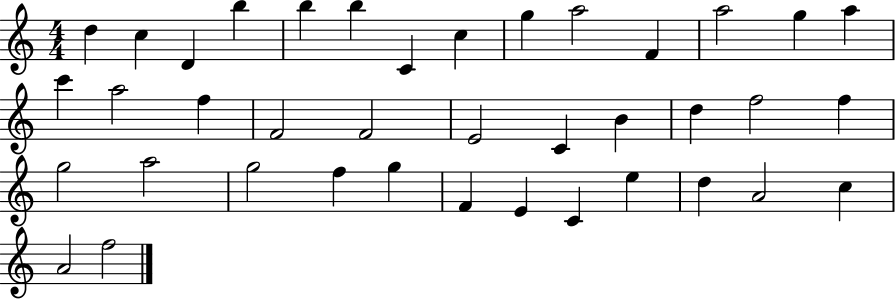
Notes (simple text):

D5/q C5/q D4/q B5/q B5/q B5/q C4/q C5/q G5/q A5/h F4/q A5/h G5/q A5/q C6/q A5/h F5/q F4/h F4/h E4/h C4/q B4/q D5/q F5/h F5/q G5/h A5/h G5/h F5/q G5/q F4/q E4/q C4/q E5/q D5/q A4/h C5/q A4/h F5/h